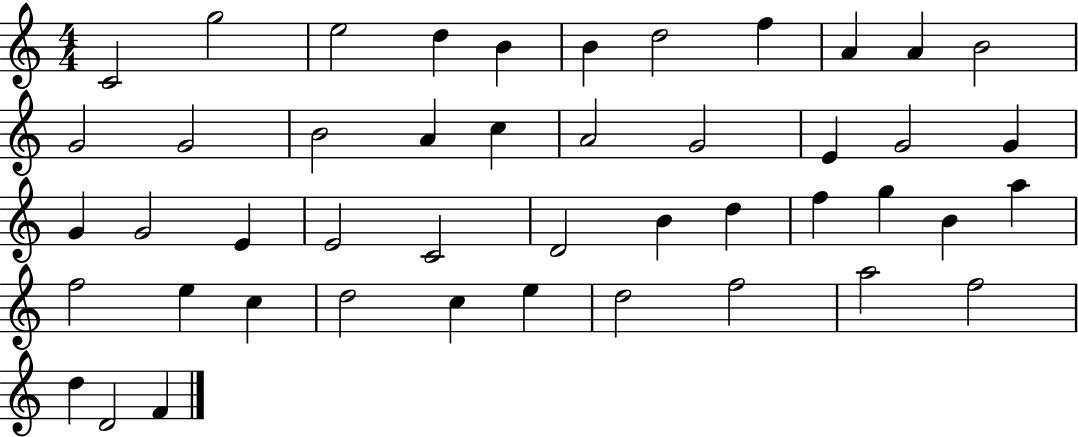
{
  \clef treble
  \numericTimeSignature
  \time 4/4
  \key c \major
  c'2 g''2 | e''2 d''4 b'4 | b'4 d''2 f''4 | a'4 a'4 b'2 | \break g'2 g'2 | b'2 a'4 c''4 | a'2 g'2 | e'4 g'2 g'4 | \break g'4 g'2 e'4 | e'2 c'2 | d'2 b'4 d''4 | f''4 g''4 b'4 a''4 | \break f''2 e''4 c''4 | d''2 c''4 e''4 | d''2 f''2 | a''2 f''2 | \break d''4 d'2 f'4 | \bar "|."
}